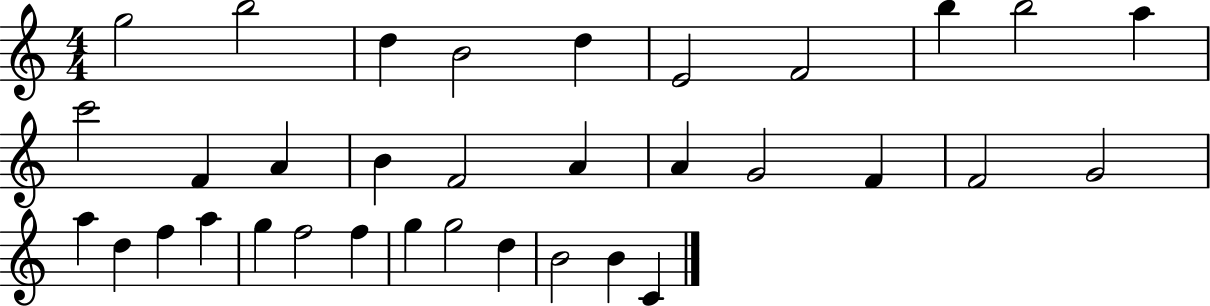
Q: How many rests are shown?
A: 0